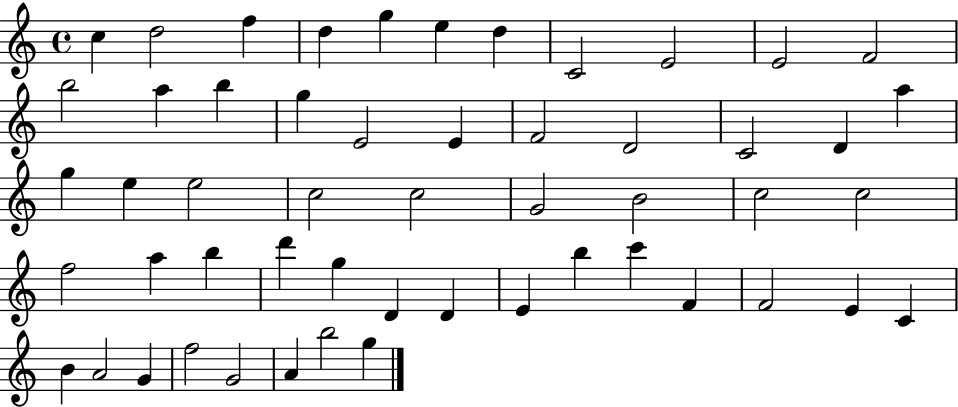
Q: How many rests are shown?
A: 0